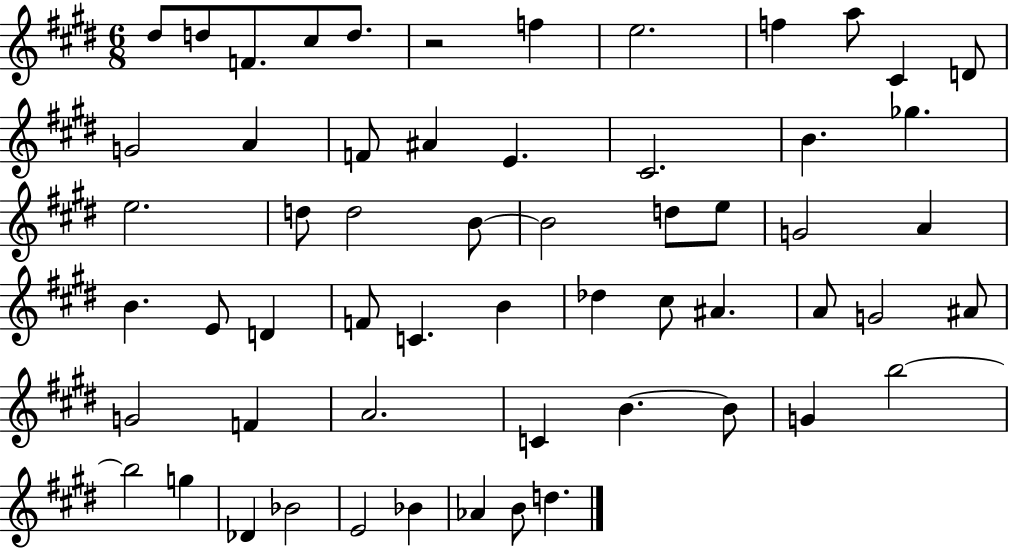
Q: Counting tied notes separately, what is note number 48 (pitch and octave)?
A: B5